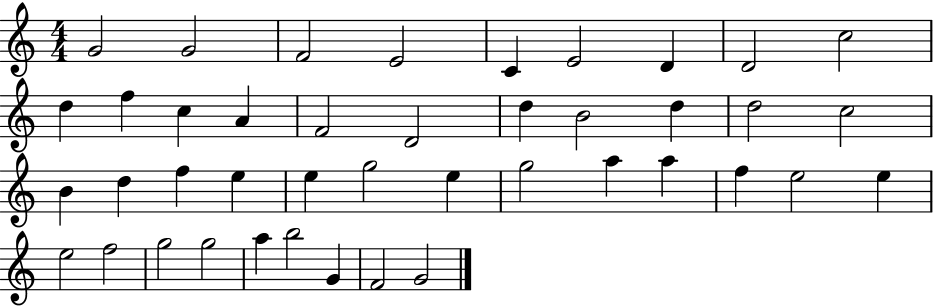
{
  \clef treble
  \numericTimeSignature
  \time 4/4
  \key c \major
  g'2 g'2 | f'2 e'2 | c'4 e'2 d'4 | d'2 c''2 | \break d''4 f''4 c''4 a'4 | f'2 d'2 | d''4 b'2 d''4 | d''2 c''2 | \break b'4 d''4 f''4 e''4 | e''4 g''2 e''4 | g''2 a''4 a''4 | f''4 e''2 e''4 | \break e''2 f''2 | g''2 g''2 | a''4 b''2 g'4 | f'2 g'2 | \break \bar "|."
}